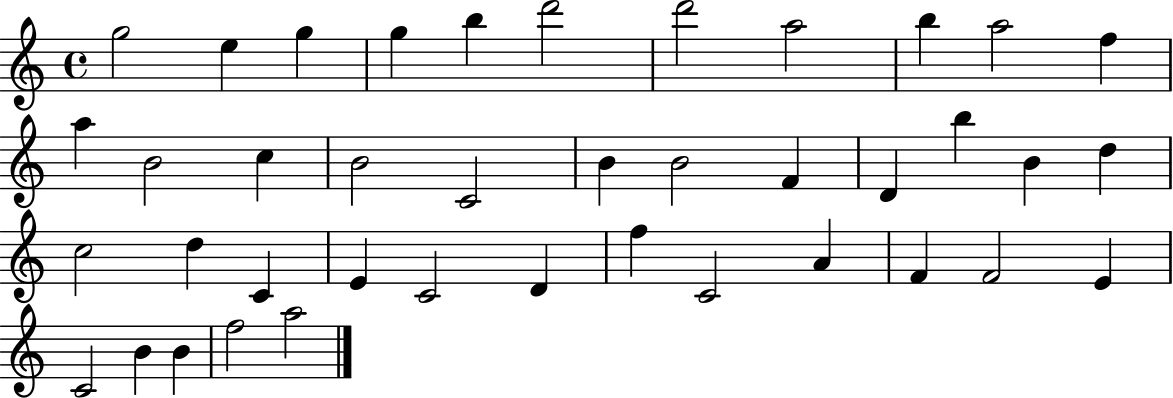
{
  \clef treble
  \time 4/4
  \defaultTimeSignature
  \key c \major
  g''2 e''4 g''4 | g''4 b''4 d'''2 | d'''2 a''2 | b''4 a''2 f''4 | \break a''4 b'2 c''4 | b'2 c'2 | b'4 b'2 f'4 | d'4 b''4 b'4 d''4 | \break c''2 d''4 c'4 | e'4 c'2 d'4 | f''4 c'2 a'4 | f'4 f'2 e'4 | \break c'2 b'4 b'4 | f''2 a''2 | \bar "|."
}